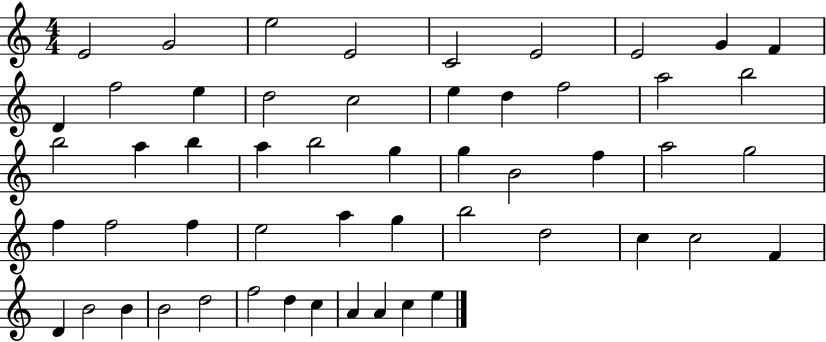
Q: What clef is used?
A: treble